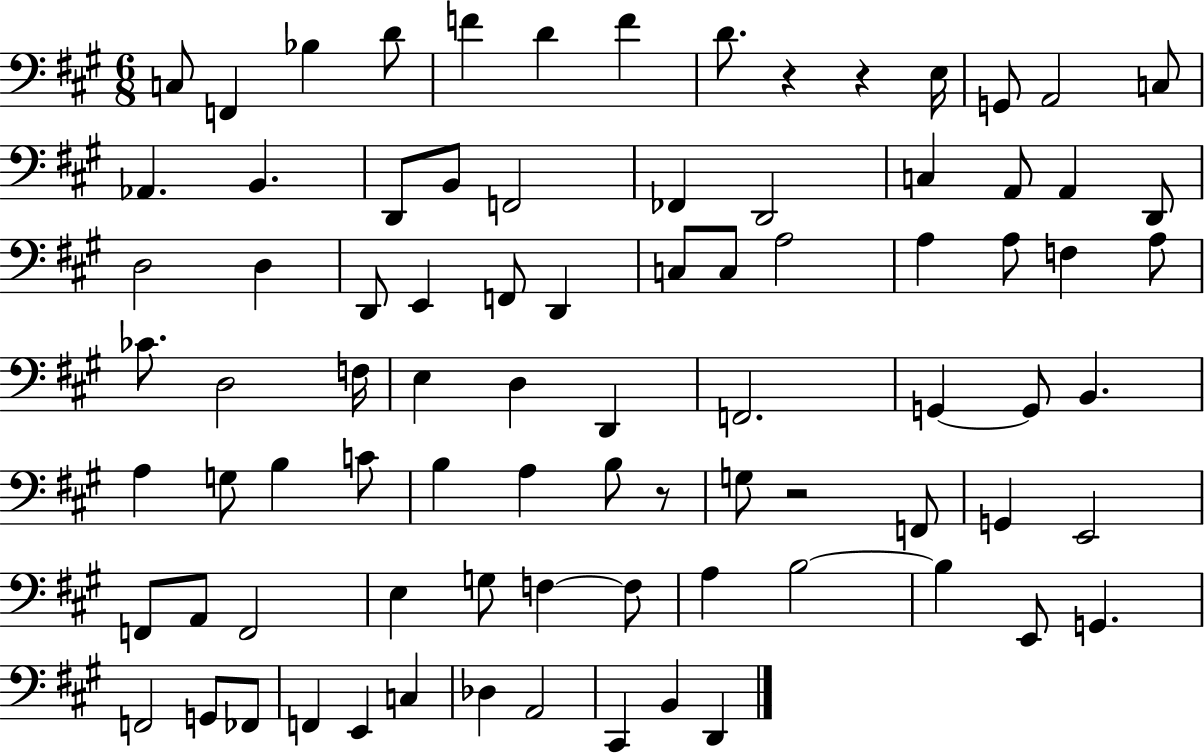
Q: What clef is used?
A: bass